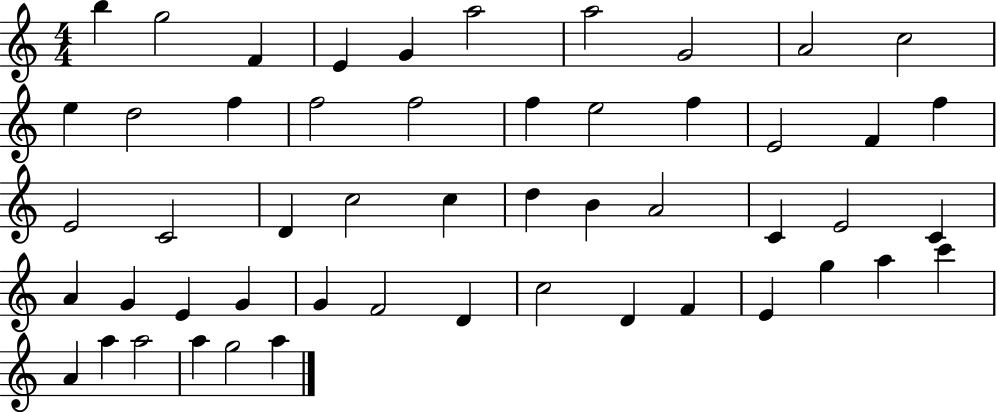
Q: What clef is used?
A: treble